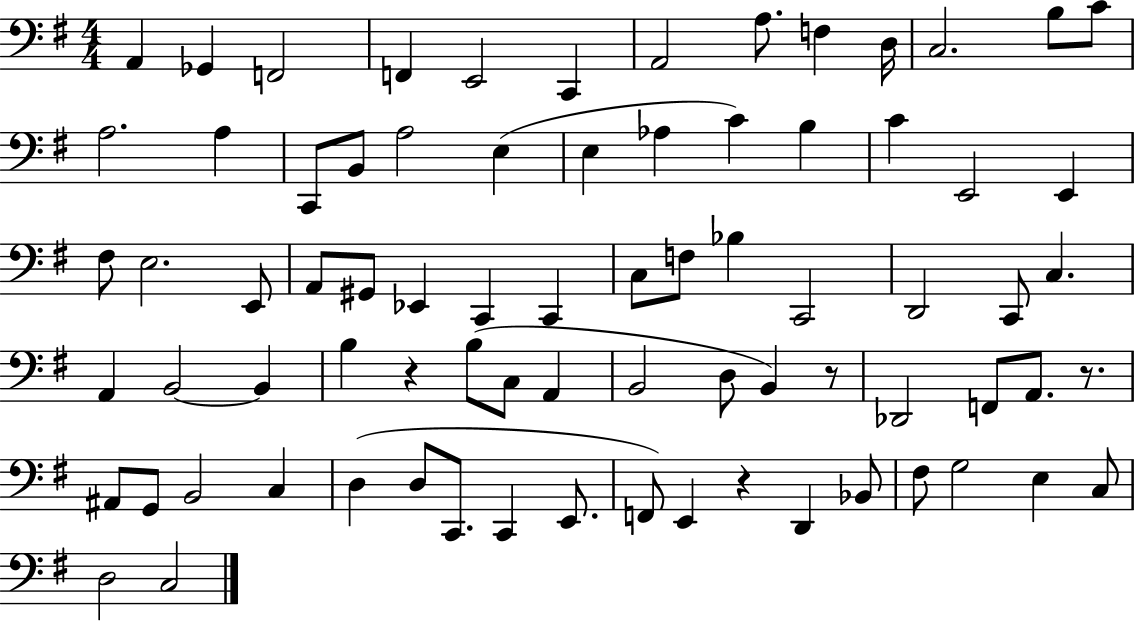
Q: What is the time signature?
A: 4/4